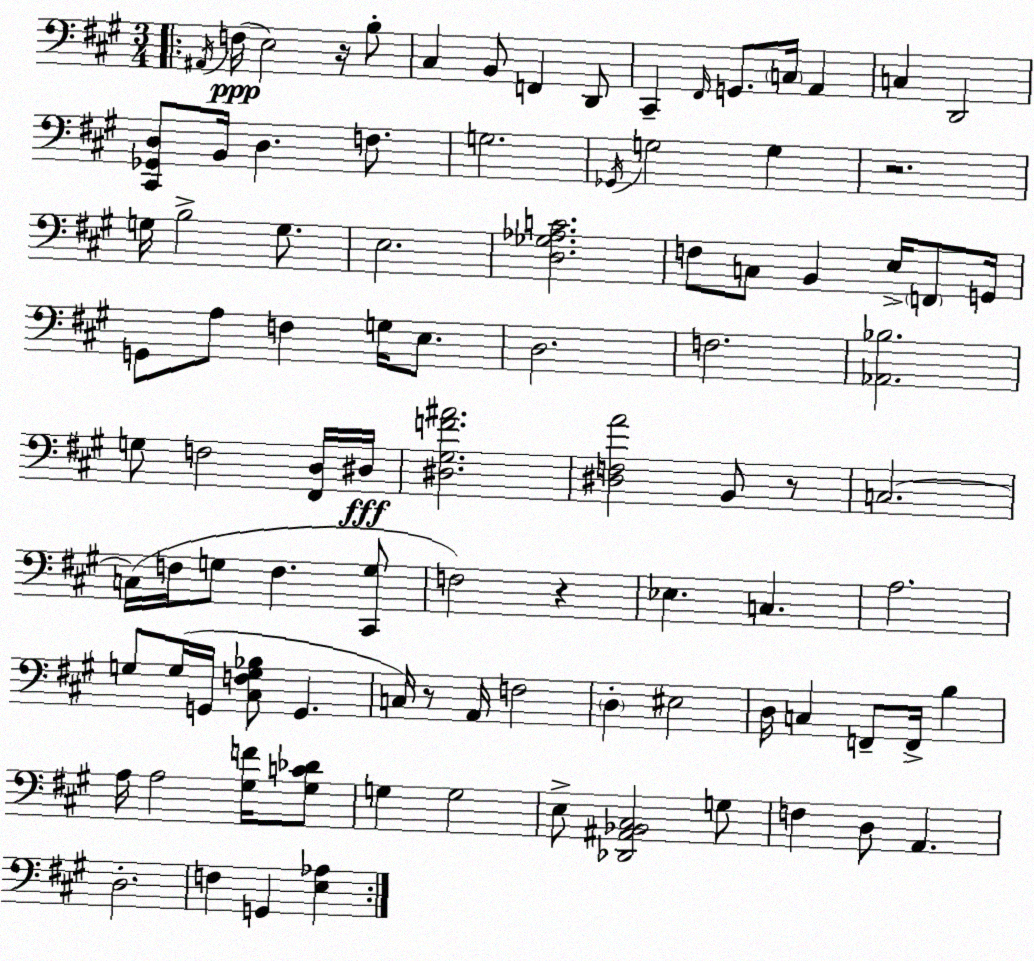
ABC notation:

X:1
T:
M:3/4
L:1/8
K:A clef=bass
|: {/^A,,/2} (!ppp!=F,/2 E,4) z/2 .B, | C,2 B,, =F,,2 D,, | !tenuto!C,,2 {F,,/2} =G,,3/2 =C,/2 A,,2 | =C,2 D,,4 |
[C,,_G,,D,] B,,/2 D,3 =F,3/2 | =G,6 | {/_G,,/2} =G,4 =G,2 | z6 |
=G,/2 !accent!B,4 =G,3/2 | E,6 | [D,_G,_A,=C]6 | =F, =C, B,,2 !accent!E,/2 =F,, =G,,/2 |
=G,, A, =F,2 =G,/2 E,3/2 | D,6 | =F,6 | [_A,,_B,]6 |
=G, =F,4 [^F,,D,]/2 !fff!^D,/2 | [^D,G,=F^A]6 | [^D,=F,A]4 B,, z | =C,6- |
(=C,/2 =F,/2 =G, =F,3 [^C,,=G,] | =F,4) z2 | _E,3 =C,3 | A,6 |
=G, (=G,/2 =G,,/2 [C,=F,=G,_B,] =G,,3 | =C,/2) z A,,/2 =F,4 | .D,2 ^E,4 | D,/2 =C,2 !tenuto!=F,, !accent!=F,,/2 B,2 |
A,/2 A,4 [G,=F]/2 [G,=C_D] | =G,2 =G,4 | !accent!E, [_D,,^A,,_B,,C,]4 =G, | =F,2 D, A,,3 |
.D,6 | =F,2 =G,,2 [E,_A,]2 :|